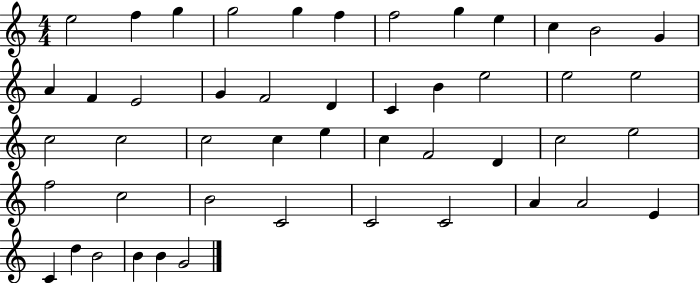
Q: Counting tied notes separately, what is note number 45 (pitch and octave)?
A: B4